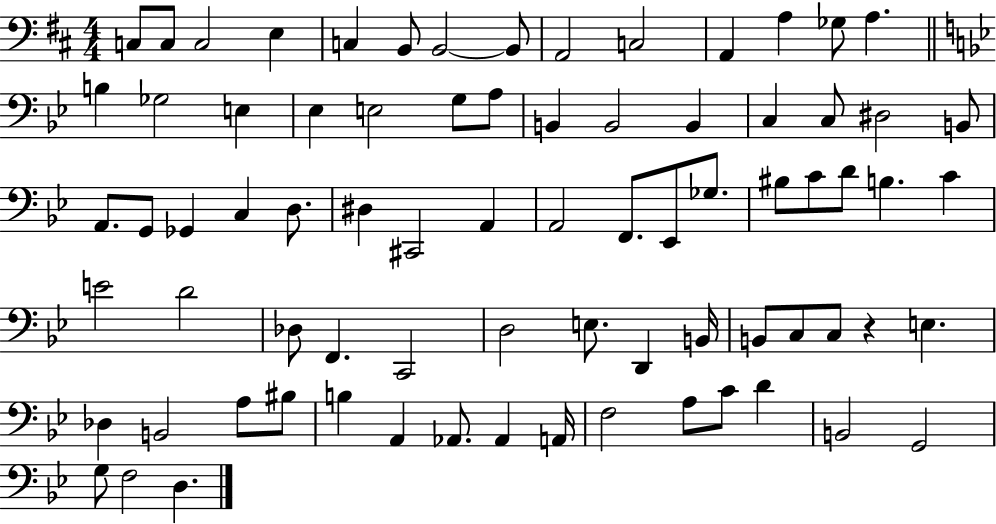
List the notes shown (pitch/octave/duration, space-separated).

C3/e C3/e C3/h E3/q C3/q B2/e B2/h B2/e A2/h C3/h A2/q A3/q Gb3/e A3/q. B3/q Gb3/h E3/q Eb3/q E3/h G3/e A3/e B2/q B2/h B2/q C3/q C3/e D#3/h B2/e A2/e. G2/e Gb2/q C3/q D3/e. D#3/q C#2/h A2/q A2/h F2/e. Eb2/e Gb3/e. B#3/e C4/e D4/e B3/q. C4/q E4/h D4/h Db3/e F2/q. C2/h D3/h E3/e. D2/q B2/s B2/e C3/e C3/e R/q E3/q. Db3/q B2/h A3/e B#3/e B3/q A2/q Ab2/e. Ab2/q A2/s F3/h A3/e C4/e D4/q B2/h G2/h G3/e F3/h D3/q.